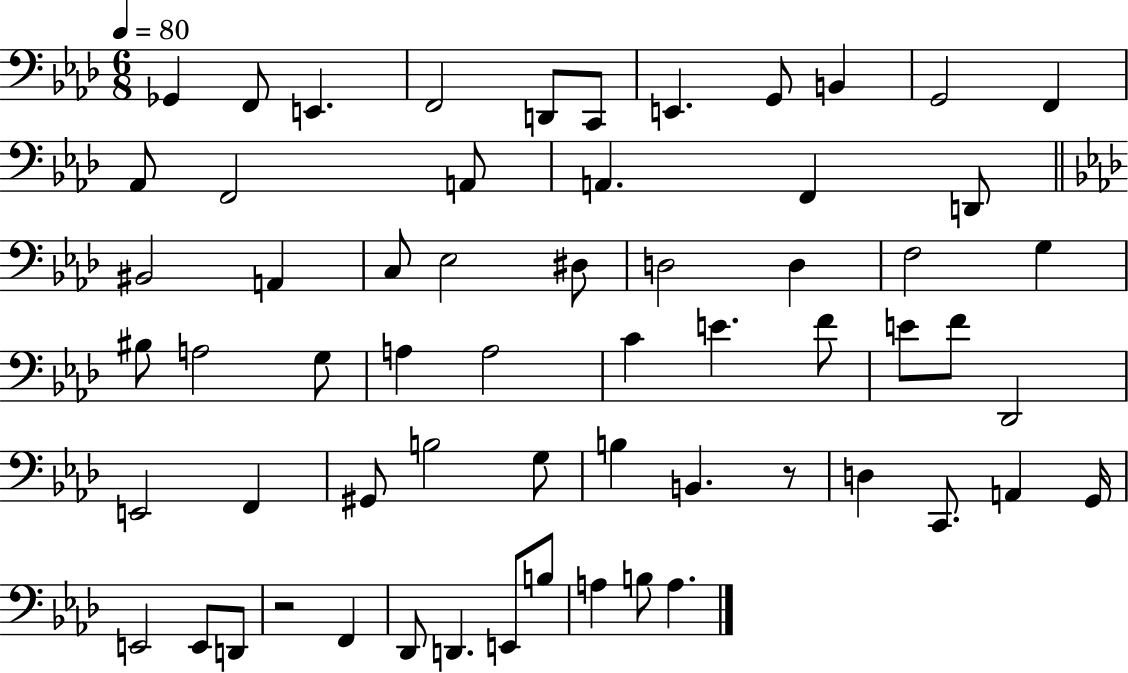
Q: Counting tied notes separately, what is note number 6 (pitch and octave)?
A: C2